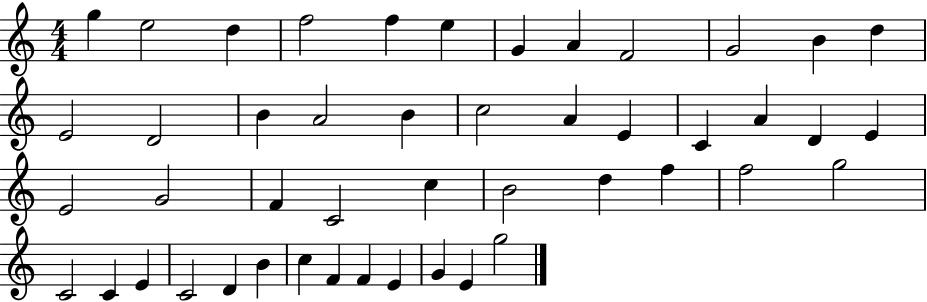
{
  \clef treble
  \numericTimeSignature
  \time 4/4
  \key c \major
  g''4 e''2 d''4 | f''2 f''4 e''4 | g'4 a'4 f'2 | g'2 b'4 d''4 | \break e'2 d'2 | b'4 a'2 b'4 | c''2 a'4 e'4 | c'4 a'4 d'4 e'4 | \break e'2 g'2 | f'4 c'2 c''4 | b'2 d''4 f''4 | f''2 g''2 | \break c'2 c'4 e'4 | c'2 d'4 b'4 | c''4 f'4 f'4 e'4 | g'4 e'4 g''2 | \break \bar "|."
}